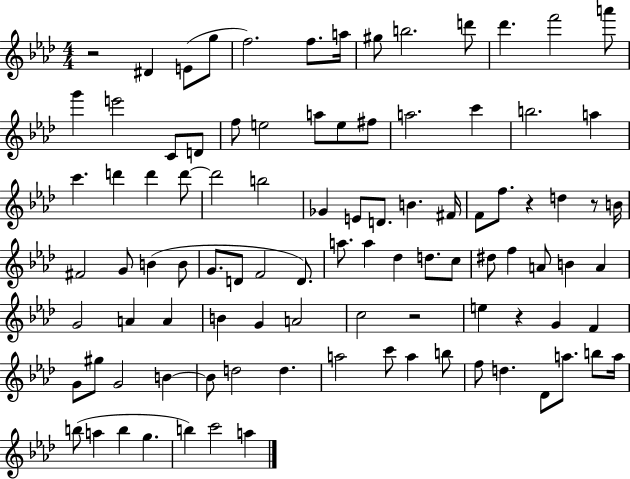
X:1
T:
M:4/4
L:1/8
K:Ab
z4 ^D2 (=E g | f6) f3/2 =a/2 | ^g =b6 =d' | d'3 f'4 =a' |
g'2 =e'4 C =D | f =e4 =a =e ^f | =a6 c'2 | =b6 =a2 |
c'3 =d'2 =d'2 =d'- | =d'4 =b4 | _G2 =E =D3/2 =B3 ^F/2 | F f3/2 z2 =d2 z =B/2 |
^F4 G (=B2 =B | G3/2 =D F4 =D3/2) | =a3/2 =a2 d2 =d3/2 c | ^d f2 =A =B2 =A2 |
G4 =A2 =A2 | =B2 G2 =A4 | c4 z4 | =e2 z2 G2 F2 |
G ^g =G4 =B2- | =B =d4 =d3 | =a4 c' =a2 =b | f =d3 _D =a3/2 =b =a/2 |
(=b =a2 =b2 g3 | =b2) c'4 =a2 |]